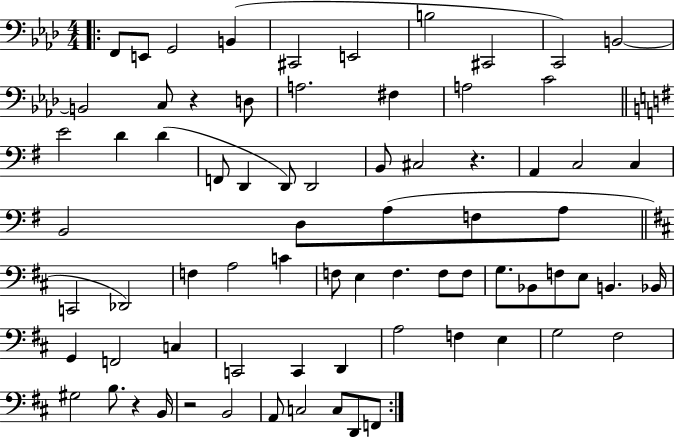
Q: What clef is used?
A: bass